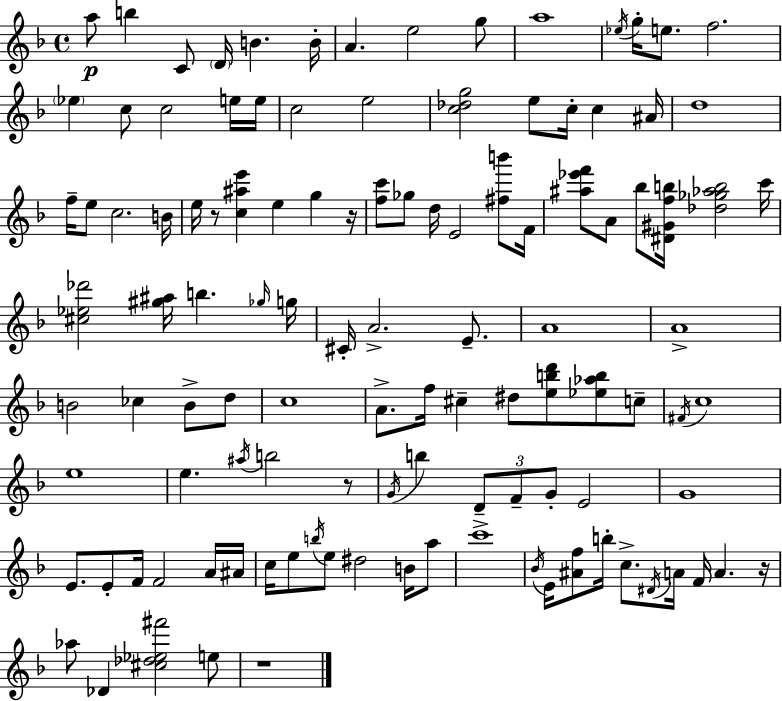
{
  \clef treble
  \time 4/4
  \defaultTimeSignature
  \key f \major
  a''8\p b''4 c'8 \parenthesize d'16 b'4. b'16-. | a'4. e''2 g''8 | a''1 | \acciaccatura { ees''16 } g''16-. e''8. f''2. | \break \parenthesize ees''4 c''8 c''2 e''16 e''16 | c''2 e''2 | <c'' des'' g''>2 e''8 c''16-. c''4 ais'16 | d''1 | \break f''16-- e''8 c''2. b'16 | e''16 r8 <c'' ais'' e'''>4 e''4 g''4 r16 | <f'' c'''>8 ges''8 d''16 e'2 <fis'' b'''>8 f'16 | <ais'' ees''' f'''>8 a'8 bes''8 <dis' gis' f'' b''>16 <des'' ges'' aes'' b''>2 c'''16 | \break <cis'' ees'' des'''>2 <gis'' ais''>16 b''4. \grace { ges''16 } g''16 | cis'16-. a'2.-> e'8.-- | a'1 | a'1-> | \break b'2 ces''4 b'8-> d''8 | c''1 | a'8.-> f''16 cis''4-- dis''8 <e'' b'' d'''>8 <ees'' aes'' b''>8 c''8-- | \acciaccatura { fis'16 } c''1 | \break e''1 | e''4. \acciaccatura { ais''16 } b''2 r8 | \acciaccatura { g'16 } b''4 \tuplet 3/2 { d'8-- f'8-- g'8-. } e'2 | g'1 | \break e'8. e'8-. f'16 f'2 a'16 ais'16 | c''16 e''8 \acciaccatura { b''16 } e''8 dis''2 b'16 a''8 | c'''1-> | \acciaccatura { bes'16 } e'16 <ais' f''>8 b''16-. c''8.-> \acciaccatura { dis'16 } a'16 f'16 a'4. r16 | \break aes''8 des'4 <cis'' des'' ees'' fis'''>2 e''8 | r1 | \bar "|."
}